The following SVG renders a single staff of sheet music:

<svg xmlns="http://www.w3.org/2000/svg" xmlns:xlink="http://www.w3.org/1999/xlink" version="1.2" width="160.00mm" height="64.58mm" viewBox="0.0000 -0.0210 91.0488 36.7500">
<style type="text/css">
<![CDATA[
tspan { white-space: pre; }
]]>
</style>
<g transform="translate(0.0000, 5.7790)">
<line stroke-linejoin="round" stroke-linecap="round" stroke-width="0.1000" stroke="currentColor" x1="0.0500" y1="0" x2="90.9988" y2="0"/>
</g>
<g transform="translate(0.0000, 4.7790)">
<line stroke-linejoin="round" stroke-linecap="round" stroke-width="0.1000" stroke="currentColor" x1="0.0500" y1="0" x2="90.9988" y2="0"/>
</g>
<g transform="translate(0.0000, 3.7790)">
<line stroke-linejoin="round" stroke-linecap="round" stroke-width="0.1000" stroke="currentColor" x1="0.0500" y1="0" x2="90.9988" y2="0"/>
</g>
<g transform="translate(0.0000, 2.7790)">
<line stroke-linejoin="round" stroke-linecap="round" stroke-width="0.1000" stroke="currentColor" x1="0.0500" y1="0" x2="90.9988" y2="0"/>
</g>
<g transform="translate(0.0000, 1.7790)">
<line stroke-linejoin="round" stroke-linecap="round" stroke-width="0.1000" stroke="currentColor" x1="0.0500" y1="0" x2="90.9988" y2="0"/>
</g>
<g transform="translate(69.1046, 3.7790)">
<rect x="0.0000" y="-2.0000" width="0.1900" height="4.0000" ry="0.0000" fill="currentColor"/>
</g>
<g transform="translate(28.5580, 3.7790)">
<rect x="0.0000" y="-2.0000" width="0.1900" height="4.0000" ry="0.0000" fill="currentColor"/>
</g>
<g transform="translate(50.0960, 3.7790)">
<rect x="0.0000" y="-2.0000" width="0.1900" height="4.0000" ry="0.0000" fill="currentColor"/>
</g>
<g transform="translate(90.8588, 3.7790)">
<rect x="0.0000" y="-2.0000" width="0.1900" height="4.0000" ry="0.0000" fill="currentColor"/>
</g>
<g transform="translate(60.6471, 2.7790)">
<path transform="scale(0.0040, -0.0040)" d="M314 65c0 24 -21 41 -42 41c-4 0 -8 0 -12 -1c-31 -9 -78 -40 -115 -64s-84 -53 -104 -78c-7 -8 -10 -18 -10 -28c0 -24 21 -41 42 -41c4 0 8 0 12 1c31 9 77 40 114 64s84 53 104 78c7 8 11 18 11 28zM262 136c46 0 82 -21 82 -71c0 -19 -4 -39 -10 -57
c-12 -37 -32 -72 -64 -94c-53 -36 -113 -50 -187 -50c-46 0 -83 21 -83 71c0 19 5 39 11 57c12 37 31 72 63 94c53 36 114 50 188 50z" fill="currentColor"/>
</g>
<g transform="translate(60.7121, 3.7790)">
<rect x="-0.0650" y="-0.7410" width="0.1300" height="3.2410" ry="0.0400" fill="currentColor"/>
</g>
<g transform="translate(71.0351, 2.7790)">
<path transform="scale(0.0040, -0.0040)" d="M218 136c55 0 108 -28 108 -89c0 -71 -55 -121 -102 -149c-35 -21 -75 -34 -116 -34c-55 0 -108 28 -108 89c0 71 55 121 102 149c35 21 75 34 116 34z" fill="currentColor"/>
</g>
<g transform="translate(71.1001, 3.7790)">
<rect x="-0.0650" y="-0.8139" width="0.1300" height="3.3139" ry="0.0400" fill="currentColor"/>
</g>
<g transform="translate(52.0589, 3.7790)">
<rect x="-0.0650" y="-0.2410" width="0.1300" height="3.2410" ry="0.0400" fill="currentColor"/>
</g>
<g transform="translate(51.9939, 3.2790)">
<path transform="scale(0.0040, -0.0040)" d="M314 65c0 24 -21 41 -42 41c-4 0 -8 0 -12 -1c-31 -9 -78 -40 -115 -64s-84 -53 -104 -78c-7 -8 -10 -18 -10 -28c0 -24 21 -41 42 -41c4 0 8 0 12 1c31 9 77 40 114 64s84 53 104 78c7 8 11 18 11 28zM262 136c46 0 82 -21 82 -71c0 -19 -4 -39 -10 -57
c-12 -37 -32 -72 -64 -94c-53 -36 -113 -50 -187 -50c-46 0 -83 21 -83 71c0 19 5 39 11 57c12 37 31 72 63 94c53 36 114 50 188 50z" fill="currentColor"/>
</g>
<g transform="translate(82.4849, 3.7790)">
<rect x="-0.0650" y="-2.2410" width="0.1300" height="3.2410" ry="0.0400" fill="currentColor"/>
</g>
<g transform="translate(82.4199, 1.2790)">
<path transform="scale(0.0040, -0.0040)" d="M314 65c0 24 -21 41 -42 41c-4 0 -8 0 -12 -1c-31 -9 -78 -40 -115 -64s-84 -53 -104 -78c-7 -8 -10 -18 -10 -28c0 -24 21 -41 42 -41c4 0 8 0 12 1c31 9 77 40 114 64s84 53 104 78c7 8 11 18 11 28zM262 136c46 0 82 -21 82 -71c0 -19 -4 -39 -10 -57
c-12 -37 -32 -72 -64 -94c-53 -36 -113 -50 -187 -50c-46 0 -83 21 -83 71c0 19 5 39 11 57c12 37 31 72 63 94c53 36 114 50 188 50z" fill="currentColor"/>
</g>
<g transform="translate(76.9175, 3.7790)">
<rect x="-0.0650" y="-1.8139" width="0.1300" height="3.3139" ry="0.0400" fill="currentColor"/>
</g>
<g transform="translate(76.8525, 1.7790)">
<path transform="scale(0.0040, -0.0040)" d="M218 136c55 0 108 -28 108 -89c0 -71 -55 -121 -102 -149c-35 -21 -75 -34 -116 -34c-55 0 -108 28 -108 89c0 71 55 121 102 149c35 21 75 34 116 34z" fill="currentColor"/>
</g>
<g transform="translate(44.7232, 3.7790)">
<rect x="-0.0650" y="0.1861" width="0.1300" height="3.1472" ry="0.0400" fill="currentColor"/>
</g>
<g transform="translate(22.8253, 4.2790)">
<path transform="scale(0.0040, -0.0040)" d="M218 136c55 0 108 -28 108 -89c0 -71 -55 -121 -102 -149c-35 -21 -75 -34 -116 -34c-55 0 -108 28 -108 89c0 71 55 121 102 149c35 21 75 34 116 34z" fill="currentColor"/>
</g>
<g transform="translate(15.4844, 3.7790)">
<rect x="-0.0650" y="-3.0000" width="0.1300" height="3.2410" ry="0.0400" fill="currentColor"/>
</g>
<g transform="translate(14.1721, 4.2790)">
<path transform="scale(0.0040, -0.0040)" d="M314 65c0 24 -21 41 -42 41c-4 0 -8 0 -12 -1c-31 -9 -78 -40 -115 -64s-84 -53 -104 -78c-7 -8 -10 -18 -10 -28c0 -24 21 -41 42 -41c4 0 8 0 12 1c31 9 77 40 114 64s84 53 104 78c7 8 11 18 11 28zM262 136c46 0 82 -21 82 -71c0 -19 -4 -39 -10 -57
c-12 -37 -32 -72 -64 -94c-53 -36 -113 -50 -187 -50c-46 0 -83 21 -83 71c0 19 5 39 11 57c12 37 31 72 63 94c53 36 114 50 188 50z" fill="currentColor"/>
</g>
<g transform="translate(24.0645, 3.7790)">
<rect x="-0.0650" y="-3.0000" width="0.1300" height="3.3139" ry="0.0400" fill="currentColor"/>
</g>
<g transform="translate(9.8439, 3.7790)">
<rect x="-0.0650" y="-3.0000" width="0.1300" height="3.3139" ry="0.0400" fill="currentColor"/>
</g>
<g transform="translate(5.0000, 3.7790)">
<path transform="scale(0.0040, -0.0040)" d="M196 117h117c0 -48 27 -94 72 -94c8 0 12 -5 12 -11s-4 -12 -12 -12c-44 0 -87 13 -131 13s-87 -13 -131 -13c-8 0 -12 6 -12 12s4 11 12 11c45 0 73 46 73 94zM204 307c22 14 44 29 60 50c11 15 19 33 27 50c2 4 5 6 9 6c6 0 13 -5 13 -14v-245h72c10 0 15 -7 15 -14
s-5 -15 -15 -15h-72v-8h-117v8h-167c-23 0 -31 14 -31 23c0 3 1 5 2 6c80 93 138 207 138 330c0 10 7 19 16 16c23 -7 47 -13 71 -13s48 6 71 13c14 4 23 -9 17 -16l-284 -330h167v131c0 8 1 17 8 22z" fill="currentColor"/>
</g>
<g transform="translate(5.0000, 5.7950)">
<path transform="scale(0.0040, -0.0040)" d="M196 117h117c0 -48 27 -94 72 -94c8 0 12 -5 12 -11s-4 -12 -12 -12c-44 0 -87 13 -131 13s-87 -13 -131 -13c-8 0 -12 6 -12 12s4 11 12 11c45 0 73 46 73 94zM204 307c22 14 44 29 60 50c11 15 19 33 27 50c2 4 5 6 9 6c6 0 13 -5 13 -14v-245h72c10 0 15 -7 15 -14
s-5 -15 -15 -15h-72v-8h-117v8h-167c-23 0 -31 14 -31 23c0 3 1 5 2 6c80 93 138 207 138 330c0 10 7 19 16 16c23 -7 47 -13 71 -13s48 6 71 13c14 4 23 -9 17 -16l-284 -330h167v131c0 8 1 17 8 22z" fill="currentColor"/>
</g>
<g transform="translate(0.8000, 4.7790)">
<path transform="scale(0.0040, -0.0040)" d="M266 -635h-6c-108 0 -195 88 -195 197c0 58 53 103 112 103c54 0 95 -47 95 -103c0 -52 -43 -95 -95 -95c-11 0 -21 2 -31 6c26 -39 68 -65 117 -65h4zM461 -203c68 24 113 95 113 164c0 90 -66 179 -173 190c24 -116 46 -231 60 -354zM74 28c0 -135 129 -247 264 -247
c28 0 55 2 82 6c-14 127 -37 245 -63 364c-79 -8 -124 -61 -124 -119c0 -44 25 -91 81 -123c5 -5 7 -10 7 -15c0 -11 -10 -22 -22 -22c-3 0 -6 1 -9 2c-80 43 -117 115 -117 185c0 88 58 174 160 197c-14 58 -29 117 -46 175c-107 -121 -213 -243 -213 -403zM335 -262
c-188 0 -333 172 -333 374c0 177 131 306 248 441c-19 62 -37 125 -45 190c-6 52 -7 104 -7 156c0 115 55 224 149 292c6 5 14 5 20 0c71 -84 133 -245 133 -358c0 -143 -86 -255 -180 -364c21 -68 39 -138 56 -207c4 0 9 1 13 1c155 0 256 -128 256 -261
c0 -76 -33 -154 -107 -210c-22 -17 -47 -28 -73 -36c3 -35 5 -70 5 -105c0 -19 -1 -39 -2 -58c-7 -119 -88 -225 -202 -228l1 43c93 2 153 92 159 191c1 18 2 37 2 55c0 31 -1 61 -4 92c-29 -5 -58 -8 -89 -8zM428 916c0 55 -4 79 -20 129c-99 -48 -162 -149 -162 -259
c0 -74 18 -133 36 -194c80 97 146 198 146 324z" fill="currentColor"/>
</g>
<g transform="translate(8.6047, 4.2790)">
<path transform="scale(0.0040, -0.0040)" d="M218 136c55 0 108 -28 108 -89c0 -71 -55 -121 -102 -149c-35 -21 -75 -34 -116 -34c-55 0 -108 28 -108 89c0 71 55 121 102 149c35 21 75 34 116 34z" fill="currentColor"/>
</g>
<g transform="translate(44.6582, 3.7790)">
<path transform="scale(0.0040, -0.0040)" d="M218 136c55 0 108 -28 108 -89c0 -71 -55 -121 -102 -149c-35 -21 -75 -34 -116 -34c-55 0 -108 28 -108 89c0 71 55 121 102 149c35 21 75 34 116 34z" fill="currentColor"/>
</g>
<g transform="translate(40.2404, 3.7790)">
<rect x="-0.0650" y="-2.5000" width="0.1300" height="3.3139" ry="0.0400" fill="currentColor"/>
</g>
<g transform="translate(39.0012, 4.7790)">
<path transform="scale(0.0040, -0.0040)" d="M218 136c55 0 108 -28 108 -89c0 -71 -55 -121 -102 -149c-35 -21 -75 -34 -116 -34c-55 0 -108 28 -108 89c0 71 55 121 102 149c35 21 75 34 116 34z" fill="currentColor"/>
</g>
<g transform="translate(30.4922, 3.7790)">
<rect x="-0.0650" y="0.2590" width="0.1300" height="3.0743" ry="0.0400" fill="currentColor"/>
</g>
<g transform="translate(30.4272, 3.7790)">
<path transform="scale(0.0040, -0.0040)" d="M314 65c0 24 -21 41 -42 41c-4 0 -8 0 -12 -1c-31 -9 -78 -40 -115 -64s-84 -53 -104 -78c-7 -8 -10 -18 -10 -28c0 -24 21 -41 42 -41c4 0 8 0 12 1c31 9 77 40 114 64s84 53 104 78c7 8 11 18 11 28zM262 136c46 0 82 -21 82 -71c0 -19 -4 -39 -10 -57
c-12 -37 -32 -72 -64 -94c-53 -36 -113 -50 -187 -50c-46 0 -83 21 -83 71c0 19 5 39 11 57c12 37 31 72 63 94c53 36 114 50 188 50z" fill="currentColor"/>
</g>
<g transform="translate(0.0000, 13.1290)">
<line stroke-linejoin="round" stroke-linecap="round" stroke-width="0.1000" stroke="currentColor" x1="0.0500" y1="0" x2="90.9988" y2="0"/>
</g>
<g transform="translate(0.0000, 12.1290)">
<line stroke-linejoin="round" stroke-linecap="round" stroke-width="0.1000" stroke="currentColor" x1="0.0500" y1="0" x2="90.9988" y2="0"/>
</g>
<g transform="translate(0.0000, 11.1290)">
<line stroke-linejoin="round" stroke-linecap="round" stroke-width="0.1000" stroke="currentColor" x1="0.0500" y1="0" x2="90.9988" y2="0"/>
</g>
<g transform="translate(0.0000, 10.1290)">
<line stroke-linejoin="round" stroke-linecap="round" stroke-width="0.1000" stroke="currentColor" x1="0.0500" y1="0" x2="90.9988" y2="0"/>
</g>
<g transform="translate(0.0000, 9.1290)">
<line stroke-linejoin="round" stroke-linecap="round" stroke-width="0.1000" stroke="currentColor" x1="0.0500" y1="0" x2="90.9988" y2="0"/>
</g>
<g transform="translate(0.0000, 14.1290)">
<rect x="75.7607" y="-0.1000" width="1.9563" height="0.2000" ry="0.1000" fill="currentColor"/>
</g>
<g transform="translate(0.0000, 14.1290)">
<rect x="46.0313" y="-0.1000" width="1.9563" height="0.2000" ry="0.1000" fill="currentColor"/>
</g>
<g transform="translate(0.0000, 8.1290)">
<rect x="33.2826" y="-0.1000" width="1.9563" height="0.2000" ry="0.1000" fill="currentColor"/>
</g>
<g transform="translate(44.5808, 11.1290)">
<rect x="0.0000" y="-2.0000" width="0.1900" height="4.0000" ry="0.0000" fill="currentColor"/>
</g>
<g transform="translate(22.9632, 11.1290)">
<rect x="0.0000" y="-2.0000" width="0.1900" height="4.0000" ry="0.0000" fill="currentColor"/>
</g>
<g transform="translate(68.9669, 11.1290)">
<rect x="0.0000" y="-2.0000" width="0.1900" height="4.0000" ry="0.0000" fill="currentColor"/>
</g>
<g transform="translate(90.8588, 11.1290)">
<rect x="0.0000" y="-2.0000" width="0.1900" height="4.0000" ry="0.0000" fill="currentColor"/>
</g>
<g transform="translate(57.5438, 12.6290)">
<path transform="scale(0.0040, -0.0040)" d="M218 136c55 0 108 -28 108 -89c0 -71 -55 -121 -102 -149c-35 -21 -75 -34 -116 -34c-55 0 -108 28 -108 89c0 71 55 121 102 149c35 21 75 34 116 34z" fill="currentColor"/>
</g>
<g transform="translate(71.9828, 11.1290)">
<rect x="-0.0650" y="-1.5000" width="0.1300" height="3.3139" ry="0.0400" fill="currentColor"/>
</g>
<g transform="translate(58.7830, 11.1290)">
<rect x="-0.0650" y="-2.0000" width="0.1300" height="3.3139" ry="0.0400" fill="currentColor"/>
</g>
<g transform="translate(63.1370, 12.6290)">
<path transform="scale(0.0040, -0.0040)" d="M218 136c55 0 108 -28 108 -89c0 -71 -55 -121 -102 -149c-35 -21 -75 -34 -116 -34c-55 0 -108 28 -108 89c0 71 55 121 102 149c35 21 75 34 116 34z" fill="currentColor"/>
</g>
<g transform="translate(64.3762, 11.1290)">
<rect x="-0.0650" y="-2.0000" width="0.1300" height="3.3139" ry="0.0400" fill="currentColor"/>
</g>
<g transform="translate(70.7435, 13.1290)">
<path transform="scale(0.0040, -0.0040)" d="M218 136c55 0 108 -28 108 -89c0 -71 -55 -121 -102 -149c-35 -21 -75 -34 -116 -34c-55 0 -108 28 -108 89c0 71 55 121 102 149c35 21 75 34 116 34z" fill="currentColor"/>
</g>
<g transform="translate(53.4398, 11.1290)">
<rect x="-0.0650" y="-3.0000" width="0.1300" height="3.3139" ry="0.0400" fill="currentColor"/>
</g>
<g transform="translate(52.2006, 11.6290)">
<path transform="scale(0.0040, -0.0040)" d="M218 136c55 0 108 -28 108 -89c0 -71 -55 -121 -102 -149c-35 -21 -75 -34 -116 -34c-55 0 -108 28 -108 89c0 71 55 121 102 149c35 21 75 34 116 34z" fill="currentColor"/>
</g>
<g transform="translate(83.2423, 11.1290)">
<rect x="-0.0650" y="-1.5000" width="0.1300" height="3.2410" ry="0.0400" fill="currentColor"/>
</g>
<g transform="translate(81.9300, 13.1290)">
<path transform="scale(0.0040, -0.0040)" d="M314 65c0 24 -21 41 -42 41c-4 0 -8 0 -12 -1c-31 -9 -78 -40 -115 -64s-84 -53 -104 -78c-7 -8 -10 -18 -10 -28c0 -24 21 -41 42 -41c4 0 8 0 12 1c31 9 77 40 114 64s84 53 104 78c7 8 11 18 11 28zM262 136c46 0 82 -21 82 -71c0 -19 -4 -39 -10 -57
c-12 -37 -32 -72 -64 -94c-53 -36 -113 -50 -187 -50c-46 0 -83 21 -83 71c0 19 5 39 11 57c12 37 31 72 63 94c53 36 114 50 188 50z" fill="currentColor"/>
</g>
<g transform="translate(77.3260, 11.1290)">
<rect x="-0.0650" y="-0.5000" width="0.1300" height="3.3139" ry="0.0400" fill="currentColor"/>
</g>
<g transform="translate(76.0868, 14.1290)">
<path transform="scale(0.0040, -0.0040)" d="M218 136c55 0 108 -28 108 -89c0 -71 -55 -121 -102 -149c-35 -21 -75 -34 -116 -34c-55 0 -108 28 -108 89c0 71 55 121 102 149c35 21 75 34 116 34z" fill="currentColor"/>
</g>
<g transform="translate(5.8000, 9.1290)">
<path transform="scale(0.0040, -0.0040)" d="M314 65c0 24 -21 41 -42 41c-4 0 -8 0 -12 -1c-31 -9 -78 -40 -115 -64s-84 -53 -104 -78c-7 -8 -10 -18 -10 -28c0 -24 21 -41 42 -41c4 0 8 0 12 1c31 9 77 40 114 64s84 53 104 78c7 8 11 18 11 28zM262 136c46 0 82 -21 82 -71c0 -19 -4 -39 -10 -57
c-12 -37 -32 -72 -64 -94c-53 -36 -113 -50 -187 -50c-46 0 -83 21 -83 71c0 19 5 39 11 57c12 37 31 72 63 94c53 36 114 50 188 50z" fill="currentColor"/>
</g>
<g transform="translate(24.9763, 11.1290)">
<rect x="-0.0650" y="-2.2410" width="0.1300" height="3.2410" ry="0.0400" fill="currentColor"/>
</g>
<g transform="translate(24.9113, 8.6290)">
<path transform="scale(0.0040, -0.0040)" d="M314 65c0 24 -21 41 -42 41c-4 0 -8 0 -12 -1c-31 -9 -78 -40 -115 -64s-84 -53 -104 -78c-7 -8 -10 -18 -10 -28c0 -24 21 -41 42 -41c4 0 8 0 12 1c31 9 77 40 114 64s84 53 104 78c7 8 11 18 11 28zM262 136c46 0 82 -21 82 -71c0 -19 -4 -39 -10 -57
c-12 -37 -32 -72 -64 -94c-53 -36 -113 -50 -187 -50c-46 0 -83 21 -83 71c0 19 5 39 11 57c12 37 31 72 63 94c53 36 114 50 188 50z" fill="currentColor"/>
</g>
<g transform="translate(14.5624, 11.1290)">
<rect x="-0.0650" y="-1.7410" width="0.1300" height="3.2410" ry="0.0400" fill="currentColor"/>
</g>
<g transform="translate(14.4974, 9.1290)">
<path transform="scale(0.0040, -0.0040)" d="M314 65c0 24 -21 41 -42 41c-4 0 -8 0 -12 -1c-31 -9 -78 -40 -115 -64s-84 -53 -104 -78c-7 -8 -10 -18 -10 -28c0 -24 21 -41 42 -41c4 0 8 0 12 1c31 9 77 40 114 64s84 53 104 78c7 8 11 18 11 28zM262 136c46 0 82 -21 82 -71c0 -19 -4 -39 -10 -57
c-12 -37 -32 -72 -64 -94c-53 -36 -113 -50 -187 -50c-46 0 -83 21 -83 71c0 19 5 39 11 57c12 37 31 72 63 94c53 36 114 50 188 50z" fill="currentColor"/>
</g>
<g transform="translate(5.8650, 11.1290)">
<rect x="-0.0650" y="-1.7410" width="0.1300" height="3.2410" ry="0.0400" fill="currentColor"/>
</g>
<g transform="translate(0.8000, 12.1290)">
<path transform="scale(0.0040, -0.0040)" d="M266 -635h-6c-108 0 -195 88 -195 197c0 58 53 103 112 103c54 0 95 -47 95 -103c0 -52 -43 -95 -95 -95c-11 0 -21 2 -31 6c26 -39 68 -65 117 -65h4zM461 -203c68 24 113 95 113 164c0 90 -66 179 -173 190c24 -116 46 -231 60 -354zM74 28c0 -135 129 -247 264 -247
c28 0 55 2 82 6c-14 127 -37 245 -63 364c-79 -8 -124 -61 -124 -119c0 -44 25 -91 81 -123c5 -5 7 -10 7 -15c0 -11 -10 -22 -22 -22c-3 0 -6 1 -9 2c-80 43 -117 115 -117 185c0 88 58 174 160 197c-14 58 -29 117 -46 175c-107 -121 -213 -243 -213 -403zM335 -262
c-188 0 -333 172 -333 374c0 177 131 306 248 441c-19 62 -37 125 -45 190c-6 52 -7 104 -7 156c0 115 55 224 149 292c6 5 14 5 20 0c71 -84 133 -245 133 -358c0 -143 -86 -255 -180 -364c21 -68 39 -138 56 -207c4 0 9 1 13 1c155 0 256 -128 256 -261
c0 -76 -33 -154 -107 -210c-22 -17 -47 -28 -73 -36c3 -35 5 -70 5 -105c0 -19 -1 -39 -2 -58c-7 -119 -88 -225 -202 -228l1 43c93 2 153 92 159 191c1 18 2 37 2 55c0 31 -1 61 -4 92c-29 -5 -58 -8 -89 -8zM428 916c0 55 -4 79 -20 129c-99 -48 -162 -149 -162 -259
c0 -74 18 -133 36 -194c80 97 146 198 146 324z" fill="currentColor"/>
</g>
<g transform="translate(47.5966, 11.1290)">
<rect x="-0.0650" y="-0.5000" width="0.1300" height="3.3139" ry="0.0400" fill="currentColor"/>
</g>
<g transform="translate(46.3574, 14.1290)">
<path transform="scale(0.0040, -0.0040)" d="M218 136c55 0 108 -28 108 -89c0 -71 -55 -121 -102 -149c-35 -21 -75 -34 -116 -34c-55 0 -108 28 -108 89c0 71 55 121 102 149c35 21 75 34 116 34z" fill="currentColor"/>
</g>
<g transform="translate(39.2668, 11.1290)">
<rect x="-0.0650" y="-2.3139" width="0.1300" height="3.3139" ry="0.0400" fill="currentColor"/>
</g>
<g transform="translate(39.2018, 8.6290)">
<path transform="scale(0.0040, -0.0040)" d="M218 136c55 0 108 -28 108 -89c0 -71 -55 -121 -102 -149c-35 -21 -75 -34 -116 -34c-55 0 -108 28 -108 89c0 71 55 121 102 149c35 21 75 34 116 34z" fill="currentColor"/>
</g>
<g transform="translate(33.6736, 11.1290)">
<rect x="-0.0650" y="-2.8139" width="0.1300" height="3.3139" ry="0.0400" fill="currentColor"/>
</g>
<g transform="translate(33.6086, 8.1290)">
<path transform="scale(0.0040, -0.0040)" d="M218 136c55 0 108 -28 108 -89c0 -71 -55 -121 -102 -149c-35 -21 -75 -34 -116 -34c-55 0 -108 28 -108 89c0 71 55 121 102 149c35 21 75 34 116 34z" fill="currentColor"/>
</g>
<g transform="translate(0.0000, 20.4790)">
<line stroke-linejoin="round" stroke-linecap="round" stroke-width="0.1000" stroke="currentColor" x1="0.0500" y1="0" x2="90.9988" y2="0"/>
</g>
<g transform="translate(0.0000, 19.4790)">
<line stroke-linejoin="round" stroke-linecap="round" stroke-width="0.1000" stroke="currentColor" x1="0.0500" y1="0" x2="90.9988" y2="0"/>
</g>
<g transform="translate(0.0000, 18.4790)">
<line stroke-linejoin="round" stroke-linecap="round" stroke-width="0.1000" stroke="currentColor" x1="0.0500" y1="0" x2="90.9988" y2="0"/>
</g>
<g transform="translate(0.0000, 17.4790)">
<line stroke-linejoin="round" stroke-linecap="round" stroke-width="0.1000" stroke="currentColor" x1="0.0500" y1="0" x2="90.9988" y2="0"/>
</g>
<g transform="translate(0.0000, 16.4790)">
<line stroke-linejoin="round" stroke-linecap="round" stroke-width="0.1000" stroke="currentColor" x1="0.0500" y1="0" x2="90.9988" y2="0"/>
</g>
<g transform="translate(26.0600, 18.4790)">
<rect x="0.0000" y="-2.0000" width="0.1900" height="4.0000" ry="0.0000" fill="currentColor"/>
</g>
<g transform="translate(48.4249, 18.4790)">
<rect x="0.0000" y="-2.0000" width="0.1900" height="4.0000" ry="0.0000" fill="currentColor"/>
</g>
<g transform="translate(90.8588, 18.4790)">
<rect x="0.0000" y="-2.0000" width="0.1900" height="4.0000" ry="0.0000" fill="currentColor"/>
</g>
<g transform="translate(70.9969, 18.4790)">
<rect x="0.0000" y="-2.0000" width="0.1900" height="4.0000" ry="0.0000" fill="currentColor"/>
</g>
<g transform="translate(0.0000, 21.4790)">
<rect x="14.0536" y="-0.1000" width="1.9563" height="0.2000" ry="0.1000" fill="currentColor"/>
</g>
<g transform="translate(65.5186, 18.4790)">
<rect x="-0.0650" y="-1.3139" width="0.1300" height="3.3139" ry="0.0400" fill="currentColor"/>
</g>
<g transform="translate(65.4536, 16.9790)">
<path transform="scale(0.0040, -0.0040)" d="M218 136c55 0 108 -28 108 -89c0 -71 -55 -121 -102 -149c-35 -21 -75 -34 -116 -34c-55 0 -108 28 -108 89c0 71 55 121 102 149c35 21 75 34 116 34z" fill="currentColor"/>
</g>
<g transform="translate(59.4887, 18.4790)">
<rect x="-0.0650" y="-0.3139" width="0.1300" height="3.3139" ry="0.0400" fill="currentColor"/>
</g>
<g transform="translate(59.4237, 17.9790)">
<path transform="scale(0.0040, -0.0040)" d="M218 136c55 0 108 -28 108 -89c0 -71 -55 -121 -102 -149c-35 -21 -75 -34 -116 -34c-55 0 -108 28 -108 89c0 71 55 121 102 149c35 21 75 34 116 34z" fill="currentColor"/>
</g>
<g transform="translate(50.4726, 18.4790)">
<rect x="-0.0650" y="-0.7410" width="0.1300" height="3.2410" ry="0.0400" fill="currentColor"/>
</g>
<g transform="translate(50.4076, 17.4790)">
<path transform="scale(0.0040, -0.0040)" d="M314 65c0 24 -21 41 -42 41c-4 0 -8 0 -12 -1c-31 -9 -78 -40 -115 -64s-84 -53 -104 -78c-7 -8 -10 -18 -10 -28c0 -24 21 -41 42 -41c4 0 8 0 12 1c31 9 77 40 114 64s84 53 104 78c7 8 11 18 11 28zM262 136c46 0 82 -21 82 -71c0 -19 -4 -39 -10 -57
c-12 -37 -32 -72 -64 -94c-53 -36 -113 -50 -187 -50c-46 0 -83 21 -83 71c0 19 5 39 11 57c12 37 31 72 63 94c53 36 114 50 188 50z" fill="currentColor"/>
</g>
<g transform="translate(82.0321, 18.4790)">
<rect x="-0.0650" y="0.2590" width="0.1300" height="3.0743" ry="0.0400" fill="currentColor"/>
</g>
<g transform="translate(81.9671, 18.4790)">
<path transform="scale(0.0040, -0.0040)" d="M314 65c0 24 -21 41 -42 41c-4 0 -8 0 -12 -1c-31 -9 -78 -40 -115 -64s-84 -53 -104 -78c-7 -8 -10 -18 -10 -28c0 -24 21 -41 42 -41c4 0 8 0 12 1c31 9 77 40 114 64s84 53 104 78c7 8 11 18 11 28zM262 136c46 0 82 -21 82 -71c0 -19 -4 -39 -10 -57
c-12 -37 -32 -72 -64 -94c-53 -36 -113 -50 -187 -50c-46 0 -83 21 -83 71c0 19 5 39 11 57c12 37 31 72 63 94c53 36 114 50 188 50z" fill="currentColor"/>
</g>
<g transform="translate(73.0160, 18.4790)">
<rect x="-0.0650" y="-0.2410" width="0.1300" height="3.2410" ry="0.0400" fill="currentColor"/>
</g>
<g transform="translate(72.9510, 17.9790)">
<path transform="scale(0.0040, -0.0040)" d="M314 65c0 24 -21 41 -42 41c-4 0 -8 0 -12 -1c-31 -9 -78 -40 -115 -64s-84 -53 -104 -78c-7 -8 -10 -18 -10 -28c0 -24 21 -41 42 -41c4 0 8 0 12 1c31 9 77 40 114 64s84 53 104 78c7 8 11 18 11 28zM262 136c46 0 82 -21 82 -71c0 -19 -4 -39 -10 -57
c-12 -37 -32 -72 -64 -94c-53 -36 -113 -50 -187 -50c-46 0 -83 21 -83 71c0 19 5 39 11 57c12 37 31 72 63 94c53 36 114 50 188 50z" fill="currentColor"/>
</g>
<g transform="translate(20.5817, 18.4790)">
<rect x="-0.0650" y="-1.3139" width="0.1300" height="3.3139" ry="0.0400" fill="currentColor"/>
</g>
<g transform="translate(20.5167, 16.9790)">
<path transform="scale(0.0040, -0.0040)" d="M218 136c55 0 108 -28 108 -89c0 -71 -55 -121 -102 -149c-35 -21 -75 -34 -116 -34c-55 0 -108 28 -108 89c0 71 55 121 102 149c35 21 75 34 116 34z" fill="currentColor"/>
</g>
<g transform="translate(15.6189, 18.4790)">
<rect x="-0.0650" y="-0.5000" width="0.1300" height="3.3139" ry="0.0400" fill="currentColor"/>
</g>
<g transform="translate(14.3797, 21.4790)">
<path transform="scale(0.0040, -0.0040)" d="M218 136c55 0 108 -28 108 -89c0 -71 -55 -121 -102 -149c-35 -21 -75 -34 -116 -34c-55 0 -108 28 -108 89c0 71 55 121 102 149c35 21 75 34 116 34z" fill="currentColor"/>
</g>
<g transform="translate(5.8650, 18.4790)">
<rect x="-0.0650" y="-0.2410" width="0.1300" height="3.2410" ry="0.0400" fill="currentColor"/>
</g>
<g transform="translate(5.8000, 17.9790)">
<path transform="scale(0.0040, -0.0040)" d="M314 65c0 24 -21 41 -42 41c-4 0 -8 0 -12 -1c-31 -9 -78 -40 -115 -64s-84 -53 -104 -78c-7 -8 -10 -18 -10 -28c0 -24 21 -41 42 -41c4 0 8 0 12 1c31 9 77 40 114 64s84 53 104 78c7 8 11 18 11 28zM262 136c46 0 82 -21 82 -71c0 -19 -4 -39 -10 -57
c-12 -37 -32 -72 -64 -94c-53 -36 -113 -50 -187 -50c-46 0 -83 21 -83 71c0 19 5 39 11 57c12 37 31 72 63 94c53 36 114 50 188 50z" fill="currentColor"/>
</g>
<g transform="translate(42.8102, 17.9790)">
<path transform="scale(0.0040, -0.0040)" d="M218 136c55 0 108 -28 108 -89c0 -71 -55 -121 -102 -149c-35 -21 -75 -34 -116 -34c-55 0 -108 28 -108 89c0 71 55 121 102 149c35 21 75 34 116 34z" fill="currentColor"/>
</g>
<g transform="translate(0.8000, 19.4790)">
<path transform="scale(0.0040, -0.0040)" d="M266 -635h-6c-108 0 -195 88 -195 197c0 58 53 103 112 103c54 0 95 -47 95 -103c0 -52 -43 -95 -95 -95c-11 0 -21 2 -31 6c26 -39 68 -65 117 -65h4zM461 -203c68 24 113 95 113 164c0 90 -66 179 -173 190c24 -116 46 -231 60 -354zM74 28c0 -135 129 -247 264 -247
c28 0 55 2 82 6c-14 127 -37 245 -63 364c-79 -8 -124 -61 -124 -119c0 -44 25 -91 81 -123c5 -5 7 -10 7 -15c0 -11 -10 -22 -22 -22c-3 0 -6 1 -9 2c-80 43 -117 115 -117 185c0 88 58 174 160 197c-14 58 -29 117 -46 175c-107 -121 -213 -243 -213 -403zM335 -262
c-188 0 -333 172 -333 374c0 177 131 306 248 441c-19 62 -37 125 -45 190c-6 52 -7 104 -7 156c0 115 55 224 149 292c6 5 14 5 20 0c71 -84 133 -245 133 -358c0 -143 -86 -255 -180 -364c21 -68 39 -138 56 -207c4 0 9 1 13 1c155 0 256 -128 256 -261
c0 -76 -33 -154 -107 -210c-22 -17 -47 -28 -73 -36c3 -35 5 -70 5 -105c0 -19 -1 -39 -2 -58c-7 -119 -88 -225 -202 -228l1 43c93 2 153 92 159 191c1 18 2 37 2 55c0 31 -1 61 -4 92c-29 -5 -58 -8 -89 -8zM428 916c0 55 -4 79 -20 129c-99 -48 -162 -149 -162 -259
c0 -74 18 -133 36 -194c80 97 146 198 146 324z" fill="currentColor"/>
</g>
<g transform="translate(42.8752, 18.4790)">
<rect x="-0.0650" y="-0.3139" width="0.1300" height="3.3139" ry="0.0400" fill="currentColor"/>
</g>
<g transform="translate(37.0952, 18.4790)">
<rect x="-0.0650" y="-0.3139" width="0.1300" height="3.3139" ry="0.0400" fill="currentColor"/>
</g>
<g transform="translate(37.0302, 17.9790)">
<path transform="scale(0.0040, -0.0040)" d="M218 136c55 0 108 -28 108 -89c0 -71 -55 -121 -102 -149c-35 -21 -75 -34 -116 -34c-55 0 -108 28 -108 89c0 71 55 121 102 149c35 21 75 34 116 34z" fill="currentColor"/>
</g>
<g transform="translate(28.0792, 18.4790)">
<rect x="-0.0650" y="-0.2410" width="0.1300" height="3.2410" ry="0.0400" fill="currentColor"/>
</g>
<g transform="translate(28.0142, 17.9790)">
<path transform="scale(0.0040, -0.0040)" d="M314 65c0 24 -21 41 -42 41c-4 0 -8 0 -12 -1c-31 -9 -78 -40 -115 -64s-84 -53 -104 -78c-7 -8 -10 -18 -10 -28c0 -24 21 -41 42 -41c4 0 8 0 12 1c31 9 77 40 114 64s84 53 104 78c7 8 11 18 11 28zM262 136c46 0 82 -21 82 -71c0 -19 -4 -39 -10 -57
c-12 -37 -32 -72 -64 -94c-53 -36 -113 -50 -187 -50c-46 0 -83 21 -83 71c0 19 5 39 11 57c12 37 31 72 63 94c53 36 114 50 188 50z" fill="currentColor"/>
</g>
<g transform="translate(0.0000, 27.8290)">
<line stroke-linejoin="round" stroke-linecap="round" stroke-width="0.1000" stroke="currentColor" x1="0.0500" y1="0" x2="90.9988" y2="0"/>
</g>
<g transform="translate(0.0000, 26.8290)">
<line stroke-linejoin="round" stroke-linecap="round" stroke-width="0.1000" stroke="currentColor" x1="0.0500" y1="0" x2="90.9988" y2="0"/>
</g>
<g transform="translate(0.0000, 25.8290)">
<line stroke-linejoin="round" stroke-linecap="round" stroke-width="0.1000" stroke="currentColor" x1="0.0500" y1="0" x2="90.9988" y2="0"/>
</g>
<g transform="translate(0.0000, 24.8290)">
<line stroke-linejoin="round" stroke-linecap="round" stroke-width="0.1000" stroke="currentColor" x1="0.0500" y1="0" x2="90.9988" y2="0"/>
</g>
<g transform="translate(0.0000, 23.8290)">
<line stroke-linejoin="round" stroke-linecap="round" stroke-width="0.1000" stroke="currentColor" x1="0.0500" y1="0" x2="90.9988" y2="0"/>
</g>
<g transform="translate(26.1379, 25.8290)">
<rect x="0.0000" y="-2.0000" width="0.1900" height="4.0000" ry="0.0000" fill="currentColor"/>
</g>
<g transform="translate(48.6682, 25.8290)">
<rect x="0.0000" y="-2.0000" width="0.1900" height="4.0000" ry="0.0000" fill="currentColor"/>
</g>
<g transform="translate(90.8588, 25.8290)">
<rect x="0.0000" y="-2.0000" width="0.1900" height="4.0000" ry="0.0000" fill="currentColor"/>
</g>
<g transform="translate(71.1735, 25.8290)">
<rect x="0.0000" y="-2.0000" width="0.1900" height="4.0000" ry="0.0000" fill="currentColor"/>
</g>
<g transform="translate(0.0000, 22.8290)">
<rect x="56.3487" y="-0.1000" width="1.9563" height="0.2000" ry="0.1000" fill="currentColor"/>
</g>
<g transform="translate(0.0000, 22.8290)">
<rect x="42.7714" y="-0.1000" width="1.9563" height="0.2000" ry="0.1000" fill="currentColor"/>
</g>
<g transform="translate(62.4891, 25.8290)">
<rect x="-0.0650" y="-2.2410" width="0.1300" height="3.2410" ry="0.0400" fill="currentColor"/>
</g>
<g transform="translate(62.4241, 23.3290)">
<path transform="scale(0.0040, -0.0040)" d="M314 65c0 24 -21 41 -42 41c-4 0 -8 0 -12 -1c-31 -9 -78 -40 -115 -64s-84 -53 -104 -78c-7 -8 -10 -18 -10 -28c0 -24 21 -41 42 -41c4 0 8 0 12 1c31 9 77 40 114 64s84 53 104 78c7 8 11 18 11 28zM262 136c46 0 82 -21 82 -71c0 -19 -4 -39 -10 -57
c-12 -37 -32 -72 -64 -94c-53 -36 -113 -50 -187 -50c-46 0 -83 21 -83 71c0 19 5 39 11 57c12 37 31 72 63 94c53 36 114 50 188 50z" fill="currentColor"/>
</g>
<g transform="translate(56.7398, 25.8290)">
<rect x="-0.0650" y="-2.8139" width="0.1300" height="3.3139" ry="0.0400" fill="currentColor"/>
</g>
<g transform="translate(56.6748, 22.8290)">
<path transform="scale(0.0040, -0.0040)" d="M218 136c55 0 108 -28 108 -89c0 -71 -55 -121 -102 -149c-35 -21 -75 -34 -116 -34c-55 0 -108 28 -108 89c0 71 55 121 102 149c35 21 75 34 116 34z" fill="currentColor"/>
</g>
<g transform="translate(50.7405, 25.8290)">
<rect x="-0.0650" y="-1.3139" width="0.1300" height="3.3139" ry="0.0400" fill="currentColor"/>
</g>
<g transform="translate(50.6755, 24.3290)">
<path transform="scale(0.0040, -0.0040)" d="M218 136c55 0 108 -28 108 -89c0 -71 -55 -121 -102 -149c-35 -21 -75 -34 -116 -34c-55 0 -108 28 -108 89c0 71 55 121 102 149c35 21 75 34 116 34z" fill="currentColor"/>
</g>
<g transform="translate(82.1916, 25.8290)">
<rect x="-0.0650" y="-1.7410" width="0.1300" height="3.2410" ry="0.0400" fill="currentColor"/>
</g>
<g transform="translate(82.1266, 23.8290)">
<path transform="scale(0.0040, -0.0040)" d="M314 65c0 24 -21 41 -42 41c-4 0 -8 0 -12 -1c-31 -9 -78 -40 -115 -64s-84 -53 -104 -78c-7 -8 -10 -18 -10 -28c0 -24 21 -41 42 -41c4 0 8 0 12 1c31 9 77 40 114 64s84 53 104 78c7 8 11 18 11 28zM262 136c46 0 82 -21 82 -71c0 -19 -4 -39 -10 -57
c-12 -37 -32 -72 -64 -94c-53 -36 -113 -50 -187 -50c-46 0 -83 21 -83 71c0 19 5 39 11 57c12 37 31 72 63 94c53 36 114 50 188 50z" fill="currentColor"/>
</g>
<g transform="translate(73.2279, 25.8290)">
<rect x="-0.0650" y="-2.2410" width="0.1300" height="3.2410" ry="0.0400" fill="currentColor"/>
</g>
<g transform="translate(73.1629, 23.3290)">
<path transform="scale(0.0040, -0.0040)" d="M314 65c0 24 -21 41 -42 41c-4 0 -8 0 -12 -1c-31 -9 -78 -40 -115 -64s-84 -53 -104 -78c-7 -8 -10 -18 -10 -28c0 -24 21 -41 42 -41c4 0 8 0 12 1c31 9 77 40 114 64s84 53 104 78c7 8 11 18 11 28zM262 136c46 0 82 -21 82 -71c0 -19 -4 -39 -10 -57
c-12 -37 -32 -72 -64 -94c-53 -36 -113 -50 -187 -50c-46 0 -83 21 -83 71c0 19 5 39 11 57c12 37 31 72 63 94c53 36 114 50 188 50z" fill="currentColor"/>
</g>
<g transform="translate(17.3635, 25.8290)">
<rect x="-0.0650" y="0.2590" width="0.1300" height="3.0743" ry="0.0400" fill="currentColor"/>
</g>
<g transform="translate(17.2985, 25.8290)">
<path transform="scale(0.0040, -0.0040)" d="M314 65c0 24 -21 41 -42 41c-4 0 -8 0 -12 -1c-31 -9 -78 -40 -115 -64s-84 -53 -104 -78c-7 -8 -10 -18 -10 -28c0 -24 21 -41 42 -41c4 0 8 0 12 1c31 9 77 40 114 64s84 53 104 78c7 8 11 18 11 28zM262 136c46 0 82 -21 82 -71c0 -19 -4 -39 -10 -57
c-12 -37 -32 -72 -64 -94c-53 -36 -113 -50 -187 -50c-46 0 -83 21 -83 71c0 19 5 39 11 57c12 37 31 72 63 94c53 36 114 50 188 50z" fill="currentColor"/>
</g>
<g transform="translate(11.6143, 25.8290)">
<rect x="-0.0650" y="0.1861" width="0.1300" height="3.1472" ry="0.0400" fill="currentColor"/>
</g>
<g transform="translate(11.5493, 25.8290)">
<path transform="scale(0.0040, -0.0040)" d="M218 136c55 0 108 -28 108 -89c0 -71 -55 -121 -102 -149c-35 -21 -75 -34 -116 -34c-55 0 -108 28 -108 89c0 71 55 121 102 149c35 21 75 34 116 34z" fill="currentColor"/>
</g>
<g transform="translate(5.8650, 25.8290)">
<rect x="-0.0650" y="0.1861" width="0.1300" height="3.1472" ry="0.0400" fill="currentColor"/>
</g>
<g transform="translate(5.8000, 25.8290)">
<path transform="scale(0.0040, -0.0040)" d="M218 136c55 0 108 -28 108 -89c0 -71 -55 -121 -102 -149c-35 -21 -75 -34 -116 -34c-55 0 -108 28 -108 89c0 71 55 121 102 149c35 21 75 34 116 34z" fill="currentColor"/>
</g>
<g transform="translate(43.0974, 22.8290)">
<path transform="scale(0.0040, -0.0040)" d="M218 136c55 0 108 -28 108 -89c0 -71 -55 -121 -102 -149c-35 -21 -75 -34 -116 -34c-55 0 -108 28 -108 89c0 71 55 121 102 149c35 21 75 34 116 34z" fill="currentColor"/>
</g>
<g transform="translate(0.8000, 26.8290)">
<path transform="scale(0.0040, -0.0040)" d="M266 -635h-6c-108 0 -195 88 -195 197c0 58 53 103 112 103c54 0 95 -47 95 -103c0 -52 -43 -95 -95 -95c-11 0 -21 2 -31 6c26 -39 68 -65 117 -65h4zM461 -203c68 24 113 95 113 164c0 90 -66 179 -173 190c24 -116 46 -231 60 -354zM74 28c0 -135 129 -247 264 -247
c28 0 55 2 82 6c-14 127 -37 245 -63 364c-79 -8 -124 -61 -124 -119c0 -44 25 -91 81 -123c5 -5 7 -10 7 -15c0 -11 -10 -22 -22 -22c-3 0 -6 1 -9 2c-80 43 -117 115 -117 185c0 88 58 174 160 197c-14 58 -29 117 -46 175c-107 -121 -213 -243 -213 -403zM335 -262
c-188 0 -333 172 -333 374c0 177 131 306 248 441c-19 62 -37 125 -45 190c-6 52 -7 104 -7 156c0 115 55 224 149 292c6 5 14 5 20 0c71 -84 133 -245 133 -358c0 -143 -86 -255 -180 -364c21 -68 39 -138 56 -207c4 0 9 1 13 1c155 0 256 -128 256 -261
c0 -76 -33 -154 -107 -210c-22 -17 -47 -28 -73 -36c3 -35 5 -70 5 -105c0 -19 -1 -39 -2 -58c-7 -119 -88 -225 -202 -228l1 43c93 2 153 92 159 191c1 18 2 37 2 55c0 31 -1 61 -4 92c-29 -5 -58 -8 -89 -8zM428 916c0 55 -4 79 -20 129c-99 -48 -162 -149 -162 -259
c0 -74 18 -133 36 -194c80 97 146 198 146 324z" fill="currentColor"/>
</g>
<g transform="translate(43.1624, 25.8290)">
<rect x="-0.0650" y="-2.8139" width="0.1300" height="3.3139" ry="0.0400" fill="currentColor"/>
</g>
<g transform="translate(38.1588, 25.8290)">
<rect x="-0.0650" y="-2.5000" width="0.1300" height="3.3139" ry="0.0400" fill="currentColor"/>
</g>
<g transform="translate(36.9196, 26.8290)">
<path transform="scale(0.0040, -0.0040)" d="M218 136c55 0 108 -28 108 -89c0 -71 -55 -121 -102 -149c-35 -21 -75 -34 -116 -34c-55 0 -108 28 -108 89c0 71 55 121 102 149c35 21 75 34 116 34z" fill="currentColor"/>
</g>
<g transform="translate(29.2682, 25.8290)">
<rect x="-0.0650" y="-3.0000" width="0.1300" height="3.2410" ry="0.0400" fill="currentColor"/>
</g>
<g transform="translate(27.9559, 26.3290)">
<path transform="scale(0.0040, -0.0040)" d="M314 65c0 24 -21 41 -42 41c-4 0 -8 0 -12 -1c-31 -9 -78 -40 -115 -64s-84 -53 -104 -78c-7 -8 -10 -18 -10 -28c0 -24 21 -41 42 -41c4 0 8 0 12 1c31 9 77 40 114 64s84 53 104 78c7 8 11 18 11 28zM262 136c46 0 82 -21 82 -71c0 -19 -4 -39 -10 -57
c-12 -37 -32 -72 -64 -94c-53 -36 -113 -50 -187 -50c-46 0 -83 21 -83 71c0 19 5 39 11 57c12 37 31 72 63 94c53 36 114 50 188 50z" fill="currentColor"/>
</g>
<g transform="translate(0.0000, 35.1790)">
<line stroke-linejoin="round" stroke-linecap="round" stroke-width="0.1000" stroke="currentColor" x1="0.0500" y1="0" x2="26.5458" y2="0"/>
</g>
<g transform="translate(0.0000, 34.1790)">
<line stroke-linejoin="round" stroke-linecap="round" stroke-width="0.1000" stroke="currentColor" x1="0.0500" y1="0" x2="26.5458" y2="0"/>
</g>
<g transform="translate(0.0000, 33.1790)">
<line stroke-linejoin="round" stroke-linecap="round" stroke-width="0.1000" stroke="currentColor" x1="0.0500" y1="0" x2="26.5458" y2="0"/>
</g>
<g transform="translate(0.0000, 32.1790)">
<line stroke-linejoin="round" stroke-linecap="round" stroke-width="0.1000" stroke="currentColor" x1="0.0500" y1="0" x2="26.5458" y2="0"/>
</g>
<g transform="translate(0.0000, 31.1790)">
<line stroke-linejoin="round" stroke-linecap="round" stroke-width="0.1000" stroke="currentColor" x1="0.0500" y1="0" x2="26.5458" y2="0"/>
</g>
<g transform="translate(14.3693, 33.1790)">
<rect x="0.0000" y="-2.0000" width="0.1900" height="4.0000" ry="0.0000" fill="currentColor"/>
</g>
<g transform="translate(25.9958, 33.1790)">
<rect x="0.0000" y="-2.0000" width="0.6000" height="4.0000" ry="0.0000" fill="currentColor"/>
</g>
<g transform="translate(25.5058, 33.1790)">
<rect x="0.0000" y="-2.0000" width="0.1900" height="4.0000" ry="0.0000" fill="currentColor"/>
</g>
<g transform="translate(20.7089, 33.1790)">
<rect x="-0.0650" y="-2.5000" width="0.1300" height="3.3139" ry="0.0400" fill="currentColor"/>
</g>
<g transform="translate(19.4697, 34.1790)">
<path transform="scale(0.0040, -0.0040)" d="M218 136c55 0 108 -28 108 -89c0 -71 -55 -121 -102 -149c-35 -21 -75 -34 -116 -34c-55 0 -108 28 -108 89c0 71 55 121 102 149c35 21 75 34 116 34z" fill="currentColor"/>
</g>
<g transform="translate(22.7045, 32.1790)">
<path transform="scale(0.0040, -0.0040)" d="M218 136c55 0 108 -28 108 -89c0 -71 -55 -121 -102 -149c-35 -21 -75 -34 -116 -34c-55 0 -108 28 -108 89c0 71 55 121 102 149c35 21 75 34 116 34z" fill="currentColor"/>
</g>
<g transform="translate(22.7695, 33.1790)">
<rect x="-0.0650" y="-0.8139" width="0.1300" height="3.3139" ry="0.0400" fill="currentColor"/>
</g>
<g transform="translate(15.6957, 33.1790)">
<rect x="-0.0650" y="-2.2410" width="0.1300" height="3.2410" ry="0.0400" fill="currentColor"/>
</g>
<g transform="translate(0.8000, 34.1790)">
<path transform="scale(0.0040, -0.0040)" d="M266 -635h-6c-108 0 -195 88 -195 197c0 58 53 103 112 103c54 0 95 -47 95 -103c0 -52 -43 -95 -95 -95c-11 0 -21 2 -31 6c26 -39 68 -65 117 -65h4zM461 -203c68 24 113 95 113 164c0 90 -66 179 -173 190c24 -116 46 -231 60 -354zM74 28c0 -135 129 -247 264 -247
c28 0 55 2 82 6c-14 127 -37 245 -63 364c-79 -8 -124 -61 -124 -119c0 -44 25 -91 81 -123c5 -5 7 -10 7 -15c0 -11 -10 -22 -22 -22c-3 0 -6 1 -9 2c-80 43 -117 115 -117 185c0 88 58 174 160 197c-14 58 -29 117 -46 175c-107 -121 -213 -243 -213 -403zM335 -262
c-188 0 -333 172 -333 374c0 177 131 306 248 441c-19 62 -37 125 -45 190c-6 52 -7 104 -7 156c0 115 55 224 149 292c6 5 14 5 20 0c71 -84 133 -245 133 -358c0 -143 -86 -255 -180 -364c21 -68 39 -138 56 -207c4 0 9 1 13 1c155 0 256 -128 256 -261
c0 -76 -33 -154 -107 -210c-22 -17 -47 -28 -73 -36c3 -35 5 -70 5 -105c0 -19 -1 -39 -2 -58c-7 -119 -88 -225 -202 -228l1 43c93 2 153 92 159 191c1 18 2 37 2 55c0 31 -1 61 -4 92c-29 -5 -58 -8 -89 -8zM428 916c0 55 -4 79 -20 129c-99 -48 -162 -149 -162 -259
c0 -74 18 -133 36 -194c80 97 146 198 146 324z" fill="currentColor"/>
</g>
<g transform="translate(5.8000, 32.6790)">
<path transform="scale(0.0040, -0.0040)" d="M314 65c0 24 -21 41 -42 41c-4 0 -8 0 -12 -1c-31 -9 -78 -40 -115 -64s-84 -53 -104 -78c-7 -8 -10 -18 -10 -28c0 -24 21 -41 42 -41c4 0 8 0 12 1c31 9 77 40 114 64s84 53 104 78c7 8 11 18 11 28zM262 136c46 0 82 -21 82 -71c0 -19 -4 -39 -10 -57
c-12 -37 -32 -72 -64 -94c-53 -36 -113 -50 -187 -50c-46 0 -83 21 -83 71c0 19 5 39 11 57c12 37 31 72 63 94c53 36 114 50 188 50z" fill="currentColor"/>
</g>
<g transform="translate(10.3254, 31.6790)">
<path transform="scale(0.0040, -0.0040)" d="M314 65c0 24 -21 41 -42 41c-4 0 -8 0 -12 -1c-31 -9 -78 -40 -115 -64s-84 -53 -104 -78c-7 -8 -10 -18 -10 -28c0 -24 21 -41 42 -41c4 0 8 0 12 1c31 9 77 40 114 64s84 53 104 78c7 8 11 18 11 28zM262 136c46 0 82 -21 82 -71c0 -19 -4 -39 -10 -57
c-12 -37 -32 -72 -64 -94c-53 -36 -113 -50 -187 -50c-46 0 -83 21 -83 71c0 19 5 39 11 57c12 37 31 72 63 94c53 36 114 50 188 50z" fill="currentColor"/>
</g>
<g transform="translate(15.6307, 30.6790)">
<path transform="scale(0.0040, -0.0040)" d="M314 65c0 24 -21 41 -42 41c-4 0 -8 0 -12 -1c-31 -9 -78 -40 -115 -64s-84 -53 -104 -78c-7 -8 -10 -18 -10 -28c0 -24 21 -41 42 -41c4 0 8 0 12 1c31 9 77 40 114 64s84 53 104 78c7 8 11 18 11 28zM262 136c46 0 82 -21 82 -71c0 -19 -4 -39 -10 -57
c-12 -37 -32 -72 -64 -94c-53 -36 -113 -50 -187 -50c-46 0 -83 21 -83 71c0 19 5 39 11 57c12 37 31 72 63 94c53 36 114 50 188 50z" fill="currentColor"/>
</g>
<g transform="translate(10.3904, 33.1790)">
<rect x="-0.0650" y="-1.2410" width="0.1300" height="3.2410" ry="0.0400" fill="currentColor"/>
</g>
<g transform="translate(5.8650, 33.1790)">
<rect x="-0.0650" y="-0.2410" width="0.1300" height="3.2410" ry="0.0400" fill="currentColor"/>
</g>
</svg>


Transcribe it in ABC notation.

X:1
T:
M:4/4
L:1/8
K:C
A2 A4 A2 | B4 G2 B2 | c4 d4 | d2 f2 g4 |
f4 f4 | g4 a2 g2 | C2 A2 F2 F2 | E2 C2 E4 |
c4 C2 e2 | c4 c2 c2 | d4 c2 e2 | c4 B4 |
B2 B2 B4 | A4 G2 a2 | e2 a2 g4 | g4 f4 |
c4 e4 | g4 G2 d2 |]